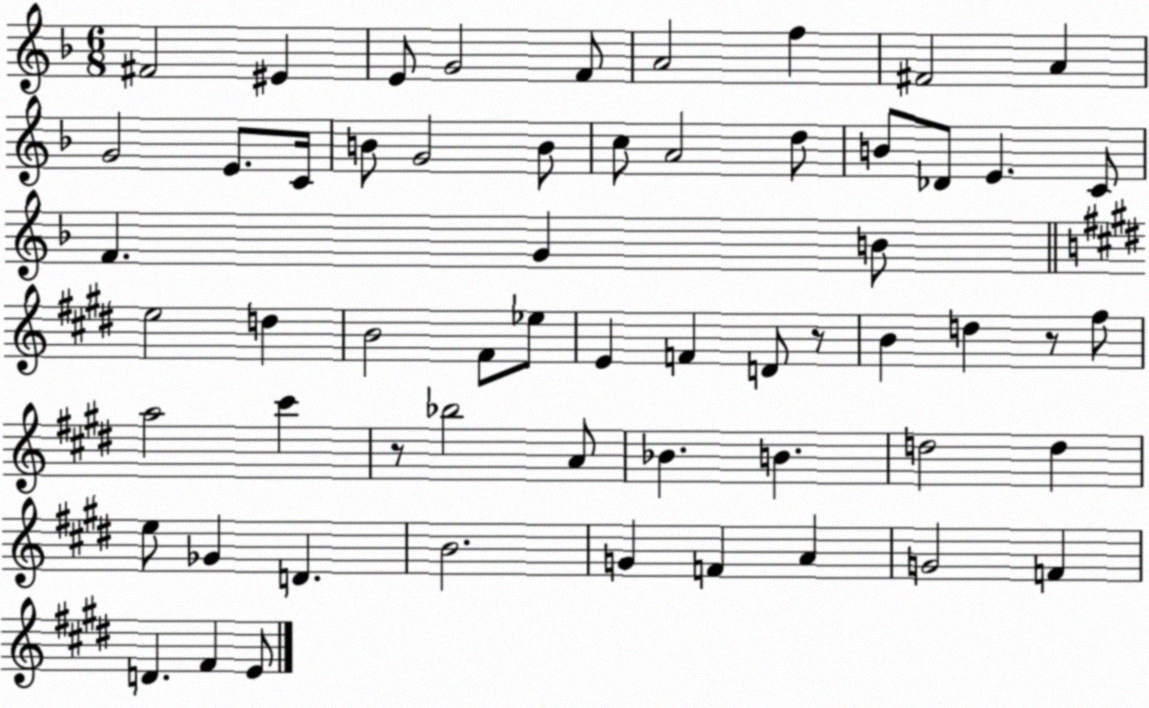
X:1
T:
M:6/8
L:1/8
K:F
^F4 ^E2 | E G4 F | A4 f2 | ^F4 A2 |
G4 E3/2 C/2 | =B G4 =B | c A4 d | =B _D E3 C |
F3 G2 =B ||
K:E
e4 =d2 | B4 F _e | E2 =F2 =D z | B2 =d2 z f |
a4 c'2 | z _b4 A | _B3 =B3 | =d4 =d2 |
e _G2 =D3 | B6 | =G2 =F2 A2 | =G4 =F2 |
=D3 F2 E |]